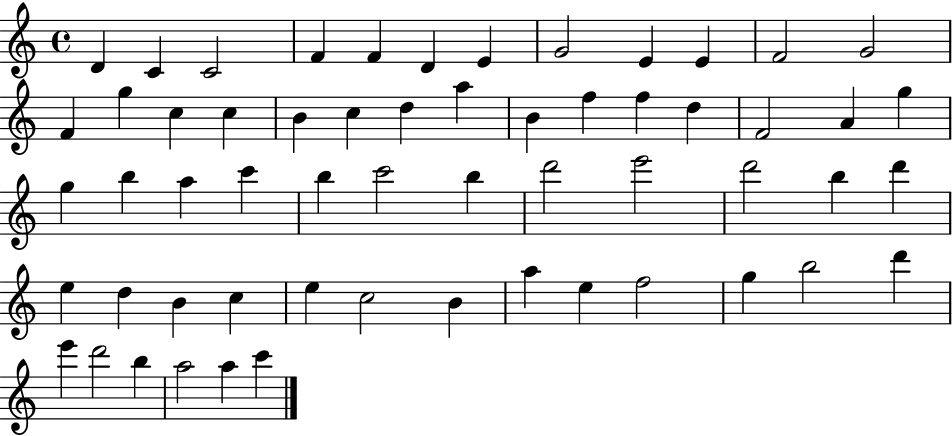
X:1
T:
M:C
L:1/8
K:C
D2 C2 C4 | F2 F2 D2 E2 | G4 E2 E2 | F4 G4 |
F2 g2 c2 c2 | B2 c2 d2 a2 | B2 f2 f2 d2 | F4 A2 g2 |
g2 b2 a2 c'2 | b2 c'4 b2 | d'4 e'4 | d'4 b2 d'2 |
e2 d2 B2 c2 | e2 c4 B2 | a2 e2 f4 | g2 b4 d'2 |
e'2 d'4 b2 | a4 a2 c'2 |]